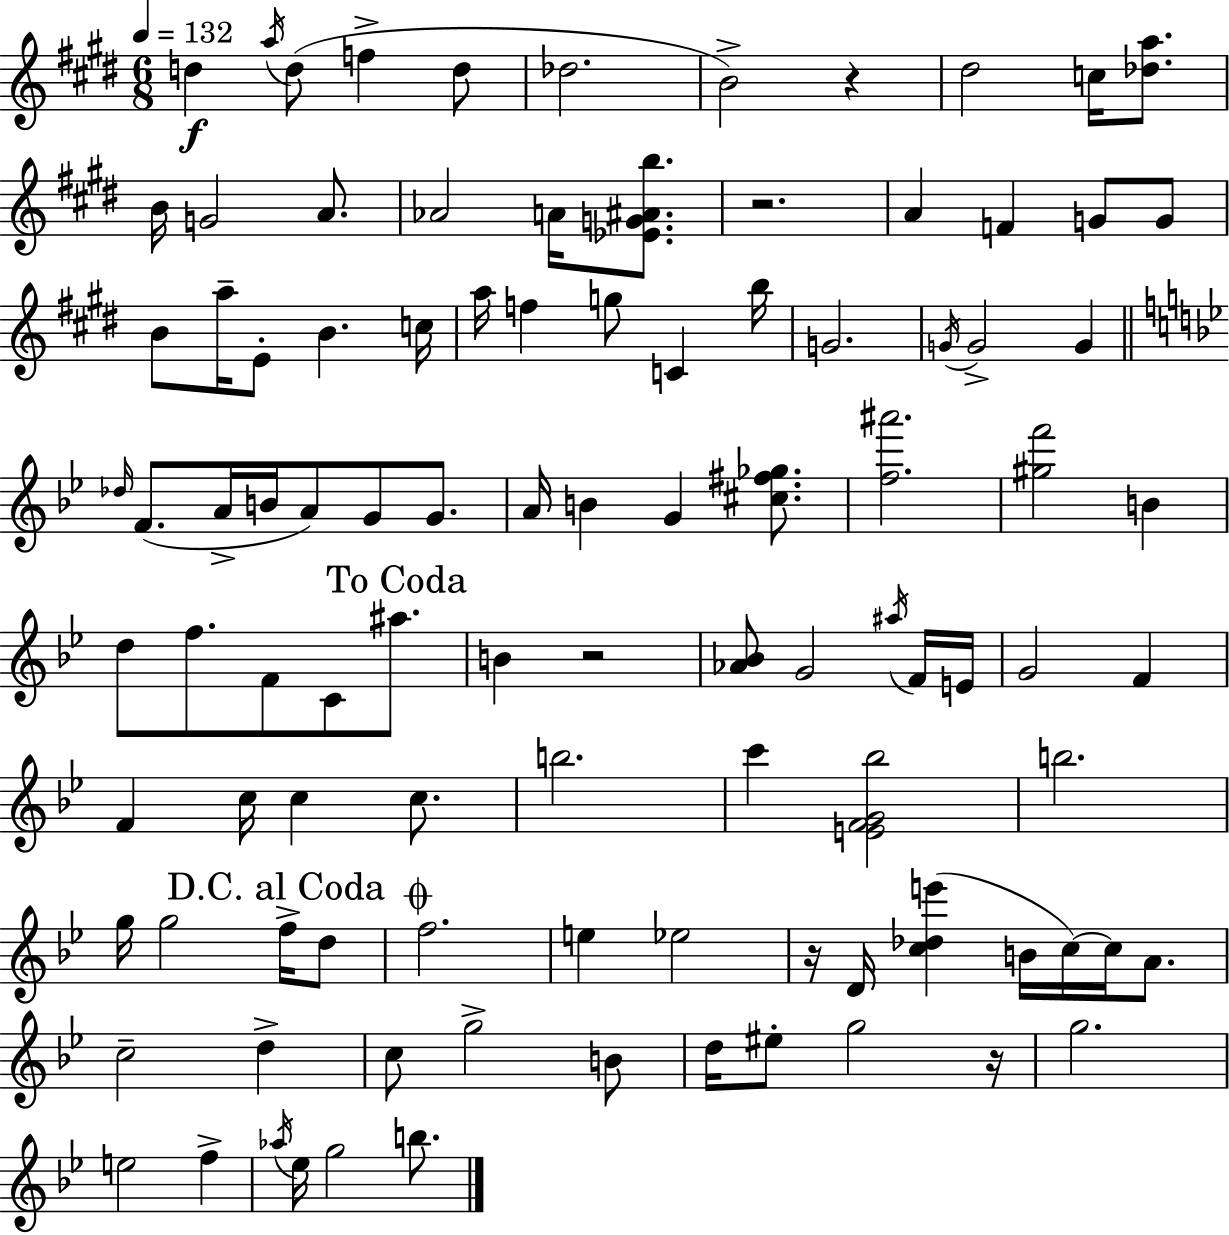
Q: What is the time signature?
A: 6/8